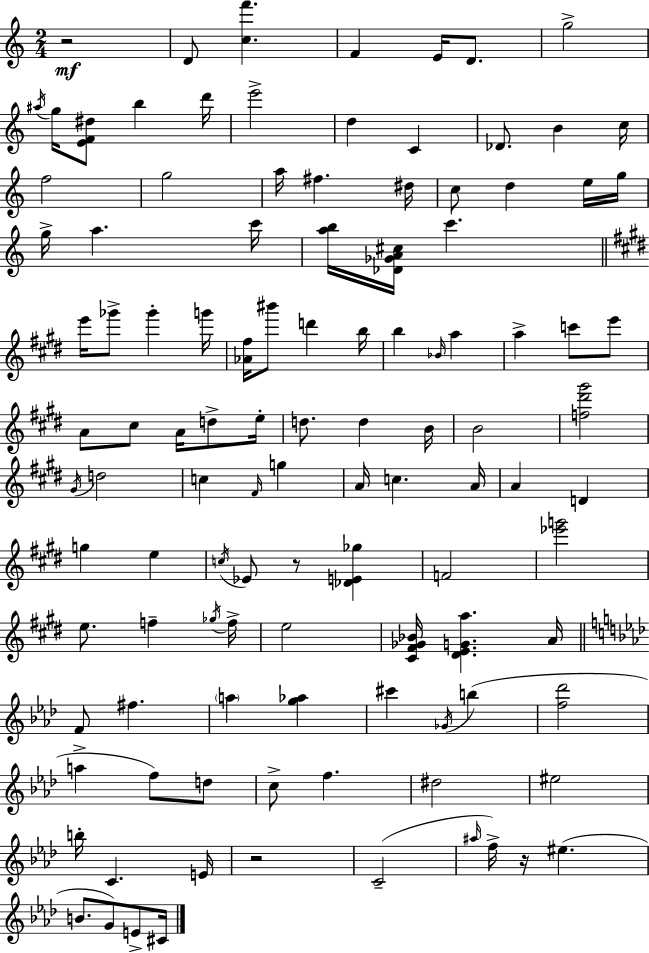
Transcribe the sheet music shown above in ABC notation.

X:1
T:
M:2/4
L:1/8
K:Am
!mf!z4 | D [cf']3 | F2 E/2 D3/2 | !accent!g4 |
{/^a/2} g/2 [EF^d] b2 =d'/2 | !accent!e'4 | d2 C2 | _D3/2 B2 c/2 |
f4 | g4 | a/2 ^f3 ^d/2 | c d2 e/2 g/2 |
!accent!g/2 a3 c'/2 | [ab]/2 [_D_GA^c]/2 =c'3 ||
K:E
e'/2 !accent!_g' ._g'2 =g'/2 | [_Af]/2 ^b' =d'2 =b/2 | b2 {_B/2} a2 | !accent!a2 =c' e' |
A c A/2 !accent!=d .e/2 | =d3/2 =d2 B/2 | B4 | [=fd'g']4 |
{/G/2} =d4 | =c2 {F/2} =g2 | A/2 =c3 A/2 | A2 =D2 |
=g2 e2 | {/=c/2} _E z [_D=E_g]2 | =F4 | [_e'=g']4 |
e3/2 !tenuto!=f2 {/_g/2} !accent!=f/2 | e4 | [CF_G_B]/2 [DE=Ga]3 A/2 ||
K:Ab
F ^f3 | =a2 [g_a]2 | ^c'2 {/_G/2} (=b2 | [fd']4 |
!accent!=a2 f) =d | !accent!c f3 | ^d4 | ^e4 |
.=b/2 C3 =E/2 | z4 | (!tenuto!C4 | {^a/2} !accent!f/2) z/2 (^e3 |
=B3/2 G) !accent!=E ^C/2 |]